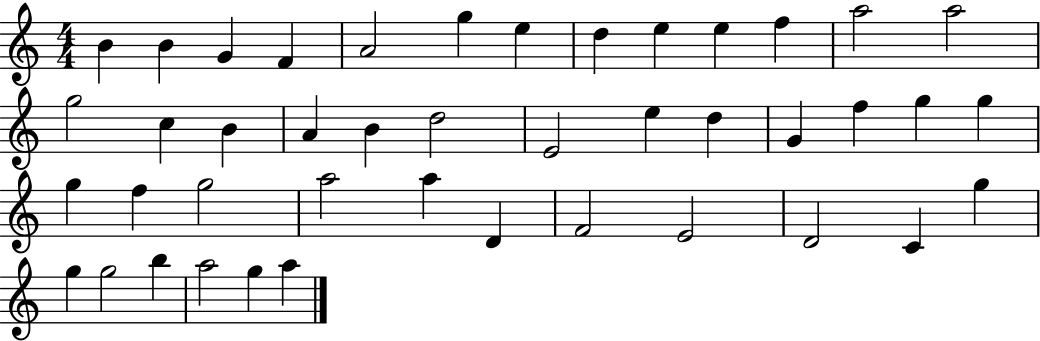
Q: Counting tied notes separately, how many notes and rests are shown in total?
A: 43